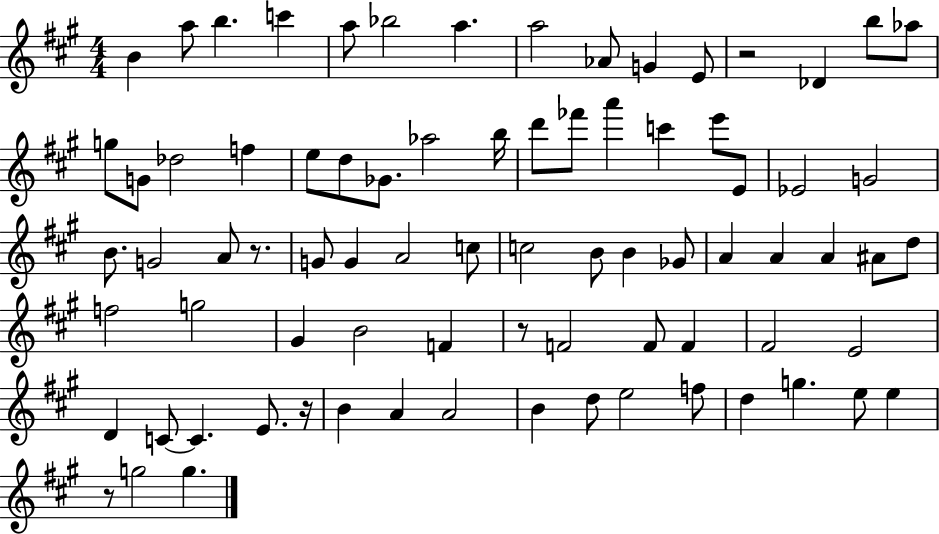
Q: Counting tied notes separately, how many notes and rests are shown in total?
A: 79